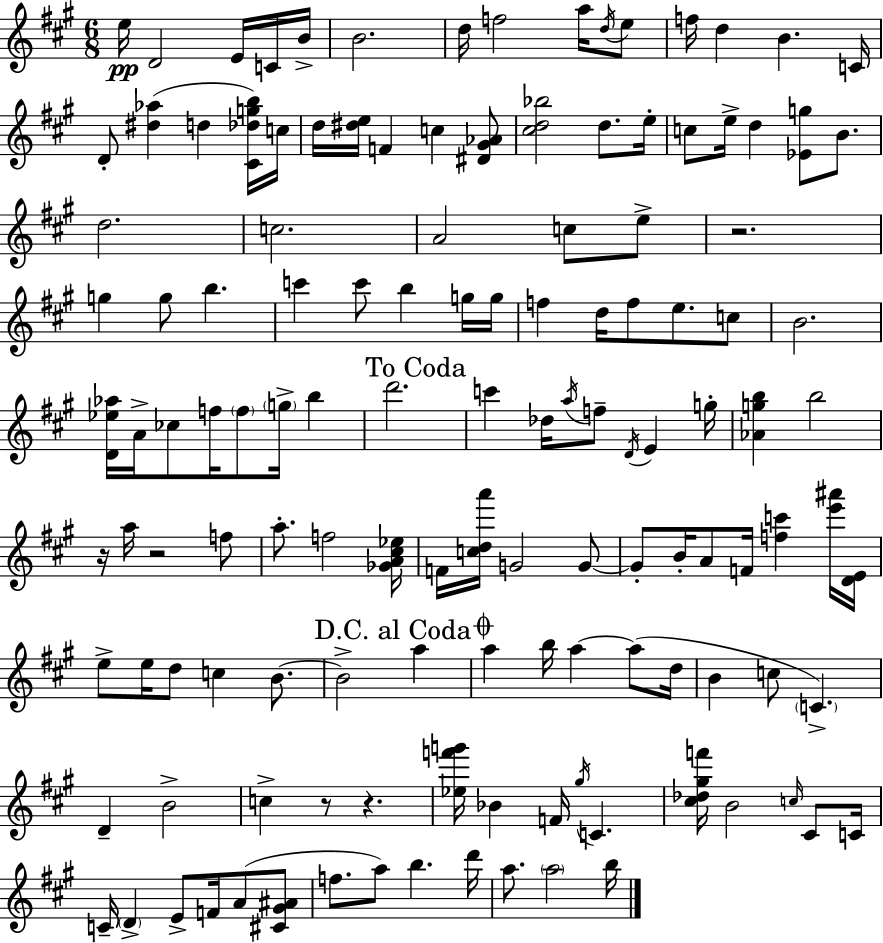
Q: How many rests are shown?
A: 5